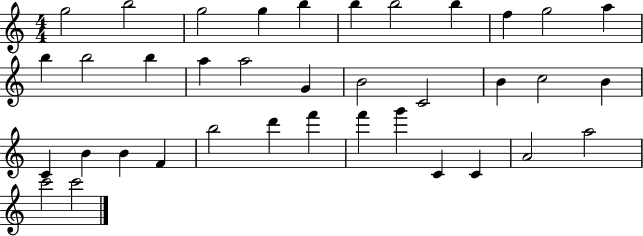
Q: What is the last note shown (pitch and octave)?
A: C6